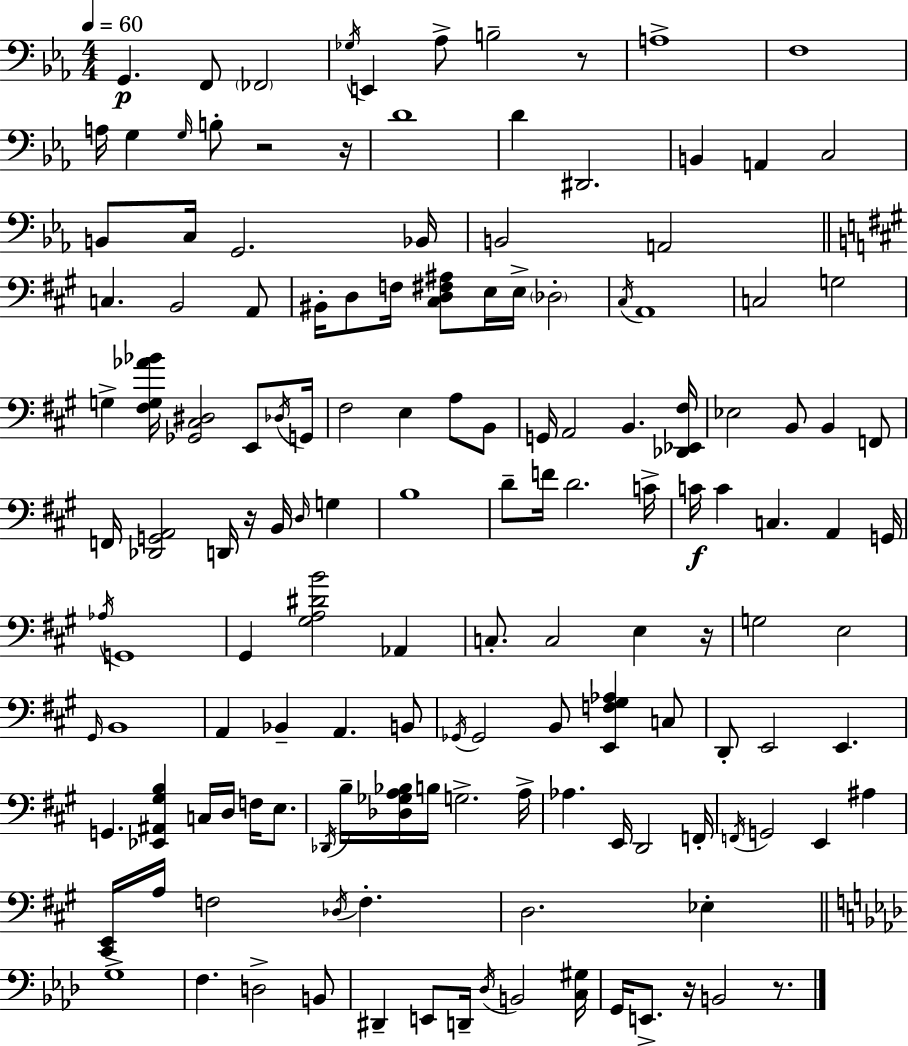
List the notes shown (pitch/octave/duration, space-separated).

G2/q. F2/e Fb2/h {Gb3/s} E2/q Ab3/e B3/h R/e A3/w F3/w A3/s G3/q {G3/s} B3/e R/h R/s D4/w D4/q D#2/h. B2/q A2/q C3/h B2/e C3/s G2/h. Bb2/s B2/h A2/h C3/q. B2/h A2/e B#2/s D3/e F3/s [C#3,D3,F#3,A#3]/e E3/s E3/s Db3/h {C#3/s} A2/w C3/h G3/h G3/q [F#3,G3,Ab4,Bb4]/s [Gb2,C#3,D#3]/h E2/e {Db3/s} G2/s F#3/h E3/q A3/e B2/e G2/s A2/h B2/q. [Db2,Eb2,F#3]/s Eb3/h B2/e B2/q F2/e F2/s [Db2,G2,A2]/h D2/s R/s B2/s {D3/s} G3/q B3/w D4/e F4/s D4/h. C4/s C4/s C4/q C3/q. A2/q G2/s {Ab3/s} G2/w G#2/q [G#3,A3,D#4,B4]/h Ab2/q C3/e. C3/h E3/q R/s G3/h E3/h {G#2/s} B2/w A2/q Bb2/q A2/q. B2/e {Gb2/s} Gb2/h B2/e [E2,F3,G#3,Ab3]/q C3/e D2/e E2/h E2/q. G2/q. [Eb2,A#2,G#3,B3]/q C3/s D3/s F3/s E3/e. {Db2/s} B3/s [Db3,Gb3,A3,Bb3]/s B3/s G3/h. A3/s Ab3/q. E2/s D2/h F2/s {F2/s} G2/h E2/q A#3/q [C#2,E2]/s A3/s F3/h {Db3/s} F3/q. D3/h. Eb3/q G3/w F3/q. D3/h B2/e D#2/q E2/e D2/s {Db3/s} B2/h [C3,G#3]/s G2/s E2/e. R/s B2/h R/e.